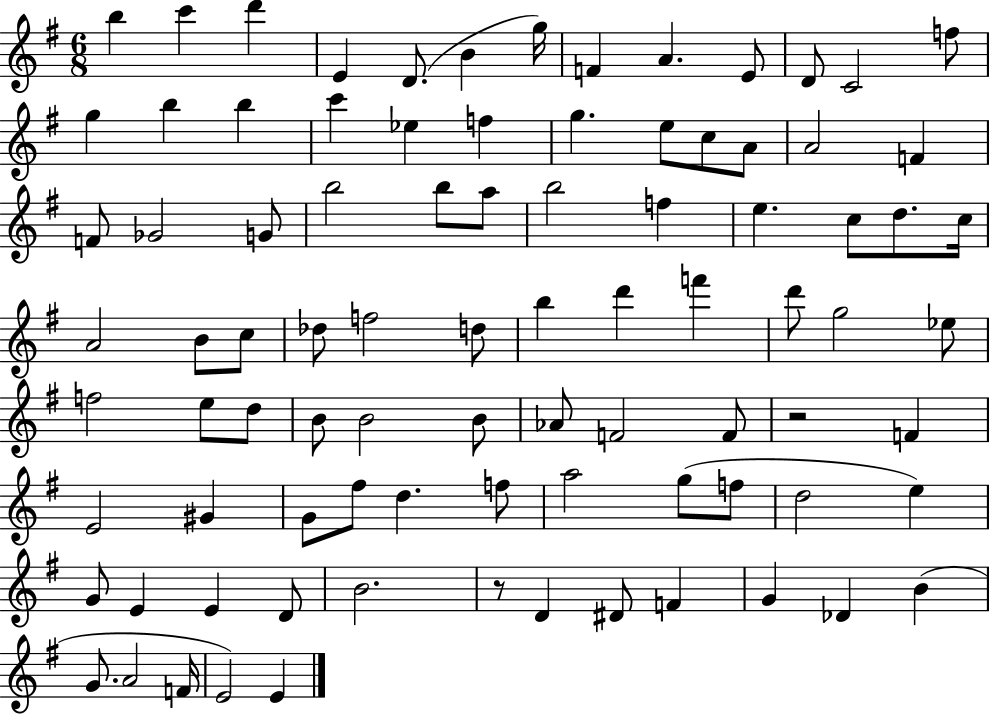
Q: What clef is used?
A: treble